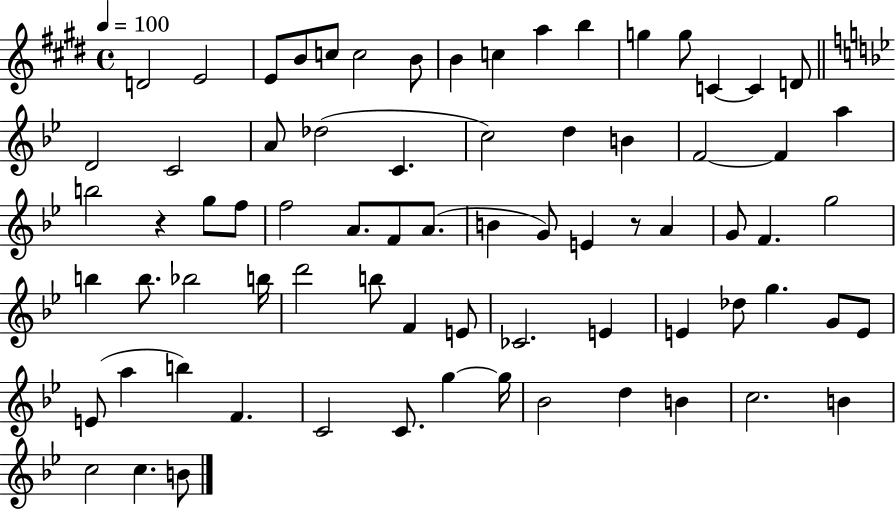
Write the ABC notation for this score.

X:1
T:
M:C
L:1/8
Q:1/4=100
K:E
=D4 E4 | E B =c =c4 B | B2 =c2 a2 b2 | =g2 =g =C2- =C2 =D ||
K:Gm
D4 C4 | A (_d4 C3 | c4) d2 =B2 | F4- F2 a2 |
=b4 z2 g f | f4 A3/2 F (A3/2 | =B2 G) =E2 z A2 | G F3 g4 |
=b2 =b3/2 _b4 =b/2 | d'4 =b F2 =E | _C6 =E2 | =E2 _d g3 G =E |
(=E a2 =b2) F3 | C4 C3/2 g2- g/2 | B4 d2 =B2 | c6 =B2 |
c4 c3 =B |]